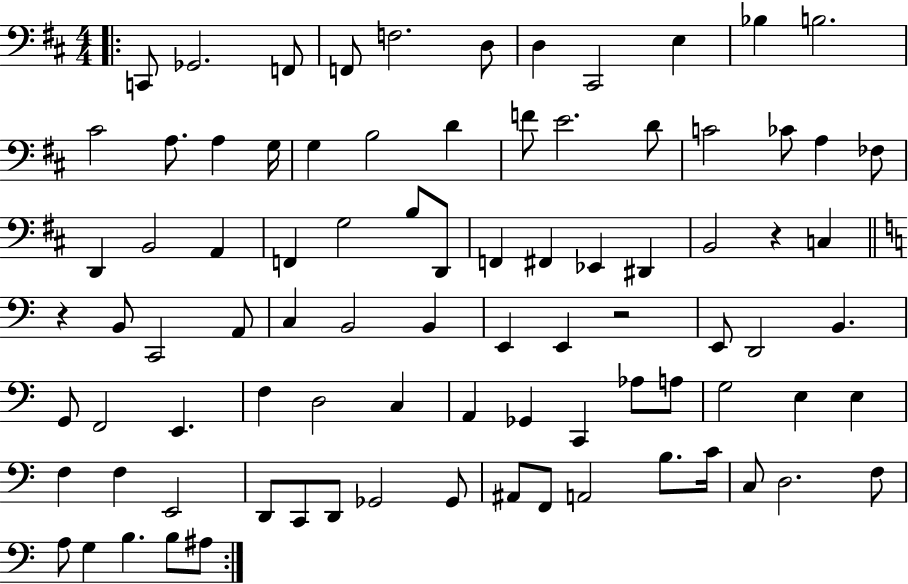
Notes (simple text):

C2/e Gb2/h. F2/e F2/e F3/h. D3/e D3/q C#2/h E3/q Bb3/q B3/h. C#4/h A3/e. A3/q G3/s G3/q B3/h D4/q F4/e E4/h. D4/e C4/h Cb4/e A3/q Fb3/e D2/q B2/h A2/q F2/q G3/h B3/e D2/e F2/q F#2/q Eb2/q D#2/q B2/h R/q C3/q R/q B2/e C2/h A2/e C3/q B2/h B2/q E2/q E2/q R/h E2/e D2/h B2/q. G2/e F2/h E2/q. F3/q D3/h C3/q A2/q Gb2/q C2/q Ab3/e A3/e G3/h E3/q E3/q F3/q F3/q E2/h D2/e C2/e D2/e Gb2/h Gb2/e A#2/e F2/e A2/h B3/e. C4/s C3/e D3/h. F3/e A3/e G3/q B3/q. B3/e A#3/e